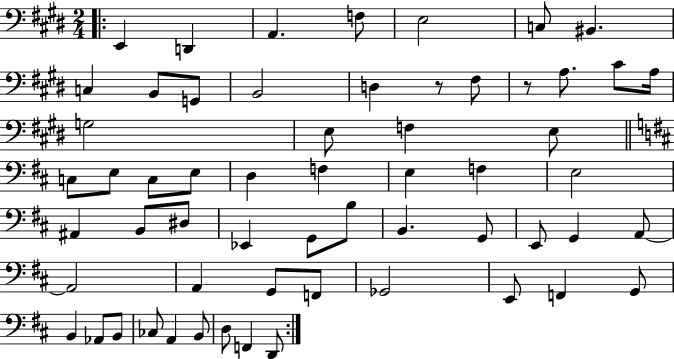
{
  \clef bass
  \numericTimeSignature
  \time 2/4
  \key e \major
  \repeat volta 2 { \bar ".|:" e,4 d,4 | a,4. f8 | e2 | c8 bis,4. | \break c4 b,8 g,8 | b,2 | d4 r8 fis8 | r8 a8. cis'8 a16 | \break g2 | e8 f4 e8 | \bar "||" \break \key b \minor c8 e8 c8 e8 | d4 f4 | e4 f4 | e2 | \break ais,4 b,8 dis8 | ees,4 g,8 b8 | b,4. g,8 | e,8 g,4 a,8~ | \break a,2 | a,4 g,8 f,8 | ges,2 | e,8 f,4 g,8 | \break b,4 aes,8 b,8 | ces8 a,4 b,8 | d8 f,4 d,8 | }
}